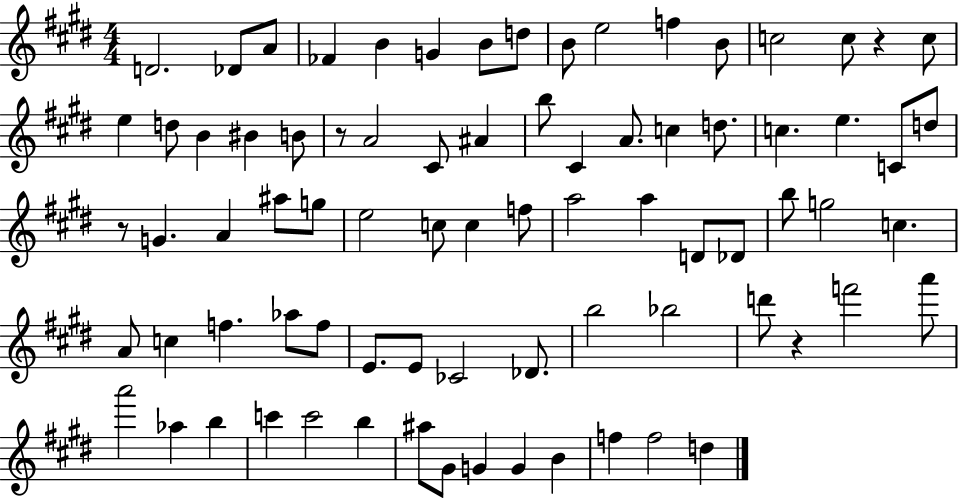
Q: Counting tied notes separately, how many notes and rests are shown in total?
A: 79